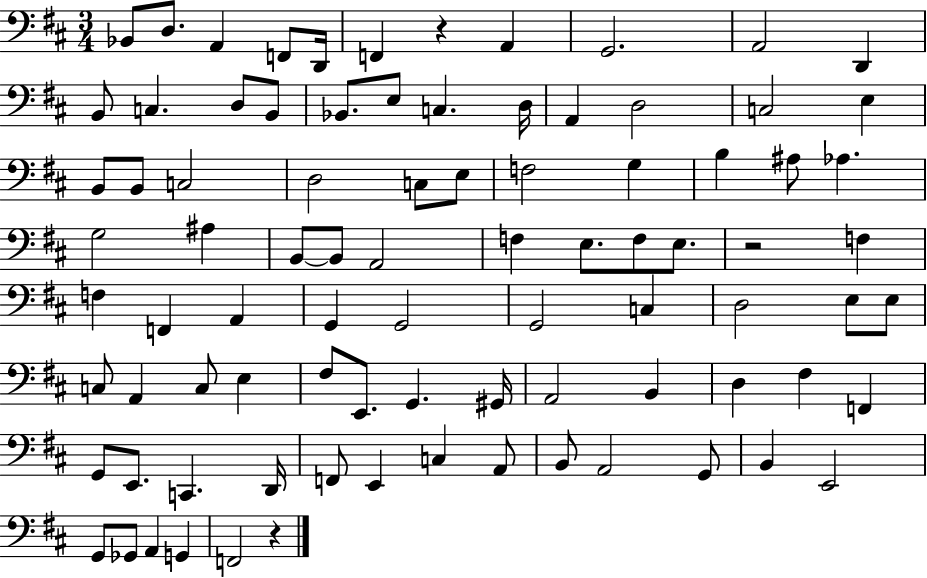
X:1
T:
M:3/4
L:1/8
K:D clef=bass
_B,, D,3/2 A,,2 =F,, D,,/2 | =F,,2 z2 A,,2 | G,,6 | A,,4 D,,2 |
B,, =C,3 D, B,, | _B,,3/2 E, =C,3 D,/2 | A,,2 D,4 | =C,4 E,2 |
B,, B,, =C,4 | D,4 =C, E, | =F,4 G,2 | B,2 ^A, _A,3 |
G,4 ^A,2 | B,,- B,, A,,4 | =F,2 E,3/2 =F, E,3/2 | z4 =F,2 |
=F,2 =F,,2 A,,2 | G,,2 G,,4 | G,,4 =C,2 | D,4 E, E, |
=C, A,,2 =C, E,2 | F, E,,3/2 G,,3 ^G,,/2 | A,,4 B,,2 | D,2 F,2 =F,,2 |
G,, E,,3/2 =C,,3 D,,/2 | =F,, E,,2 =C,2 A,, | B,, A,,4 G,, | B,,2 E,,4 |
G,, _G,, A,,2 =G,,2 | =F,,4 z2 |]